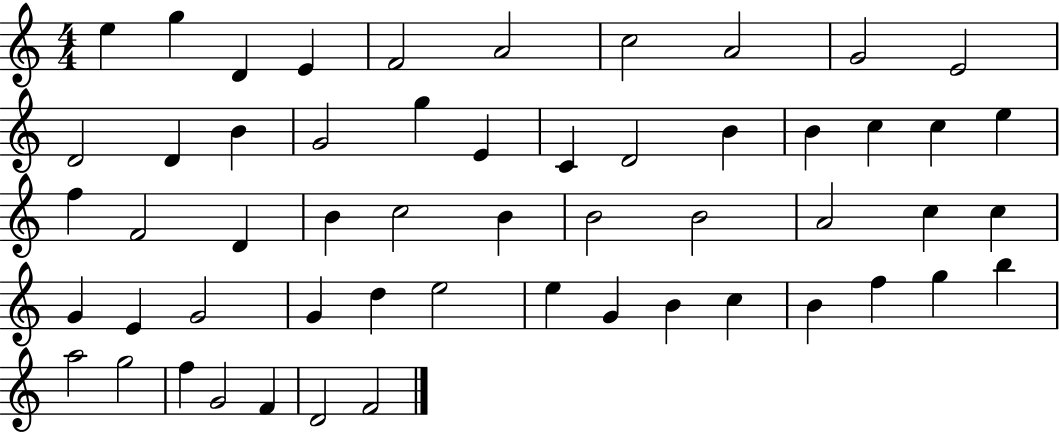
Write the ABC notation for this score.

X:1
T:
M:4/4
L:1/8
K:C
e2 g2 D2 E2 | F4 A4 | c4 A4 | G4 E4 |
D4 D2 B2 | G4 g2 E2 | C2 D4 B2 | B2 c2 c2 e2 |
f2 F4 D2 | B2 c4 B2 | B4 B4 | A4 c2 c2 |
G2 E2 G4 | G2 d2 e4 | e2 G2 B2 c2 | B2 f2 g2 b2 |
a4 g4 | f2 G4 F2 | D4 F4 |]